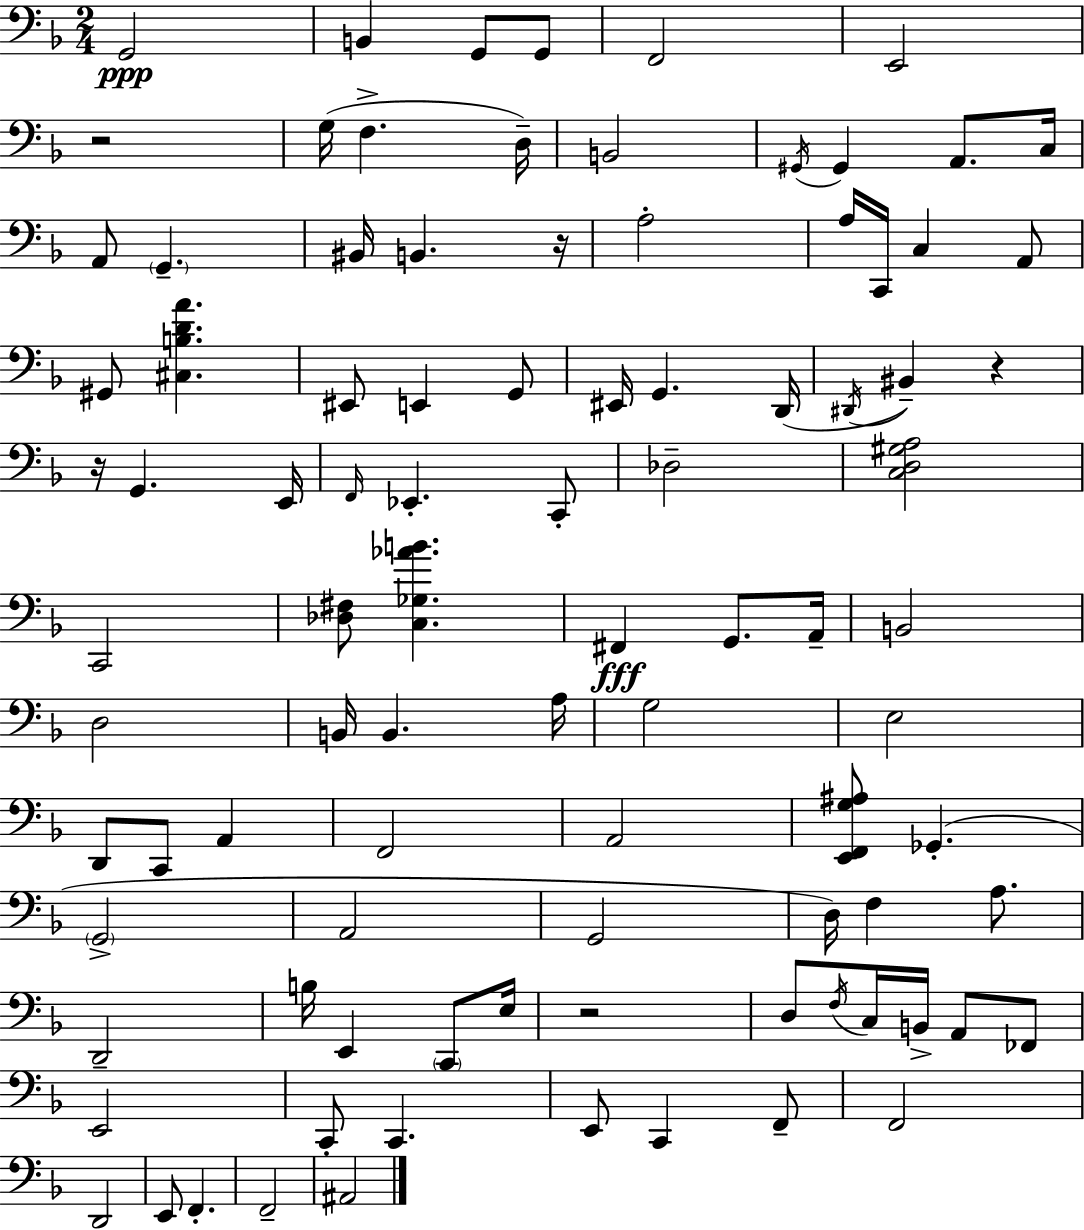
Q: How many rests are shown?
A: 5